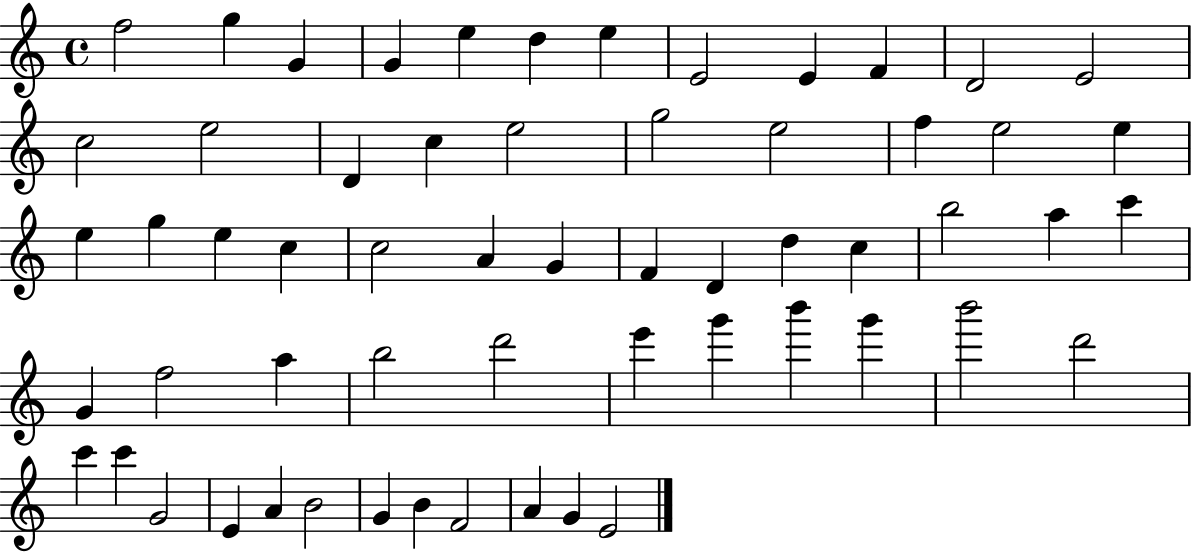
F5/h G5/q G4/q G4/q E5/q D5/q E5/q E4/h E4/q F4/q D4/h E4/h C5/h E5/h D4/q C5/q E5/h G5/h E5/h F5/q E5/h E5/q E5/q G5/q E5/q C5/q C5/h A4/q G4/q F4/q D4/q D5/q C5/q B5/h A5/q C6/q G4/q F5/h A5/q B5/h D6/h E6/q G6/q B6/q G6/q B6/h D6/h C6/q C6/q G4/h E4/q A4/q B4/h G4/q B4/q F4/h A4/q G4/q E4/h